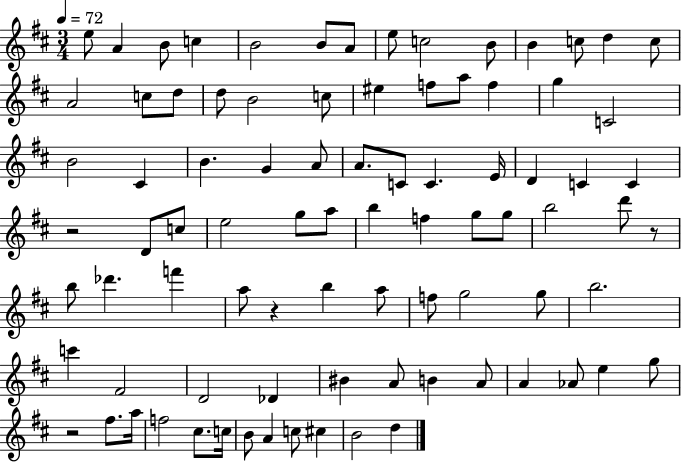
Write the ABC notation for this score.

X:1
T:
M:3/4
L:1/8
Q:1/4=72
K:D
e A2 B =c2 | B4 B A | e =c4 B | B2 =c d2 =c |
A4 =c d | d B4 =c | ^e2 =f a =f2 | g2 =C4 |
B4 C2 | B3 G2 A | A3/2 =C =C3 E/2 | D2 =C2 =C2 |
z4 D =c | e4 g a | b2 =f2 g g | b4 d' z |
b _d'3 =f'2 | a z2 b2 a | =f g4 g | b6 |
=c'2 F4 | D4 _D2 | ^B2 A =B2 A | A2 _A e2 g |
z4 f3/2 a/2 | =f4 c3/2 =c/2 | B A2 =c ^c2 | B4 d2 |]